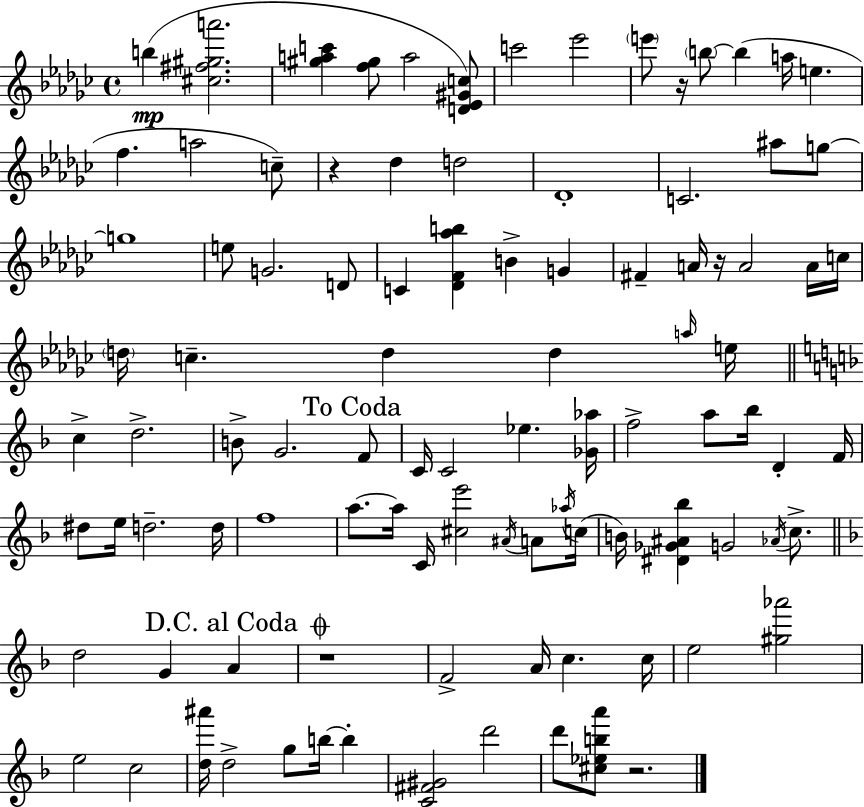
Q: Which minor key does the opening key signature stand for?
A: Eb minor